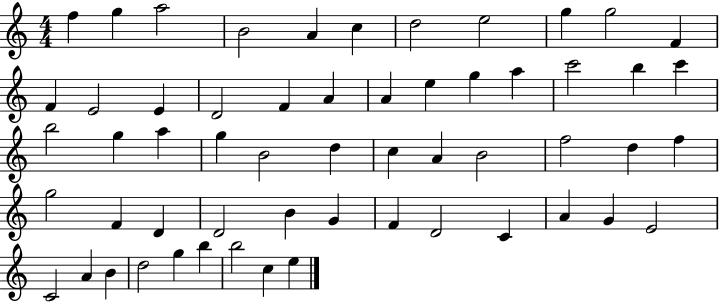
F5/q G5/q A5/h B4/h A4/q C5/q D5/h E5/h G5/q G5/h F4/q F4/q E4/h E4/q D4/h F4/q A4/q A4/q E5/q G5/q A5/q C6/h B5/q C6/q B5/h G5/q A5/q G5/q B4/h D5/q C5/q A4/q B4/h F5/h D5/q F5/q G5/h F4/q D4/q D4/h B4/q G4/q F4/q D4/h C4/q A4/q G4/q E4/h C4/h A4/q B4/q D5/h G5/q B5/q B5/h C5/q E5/q